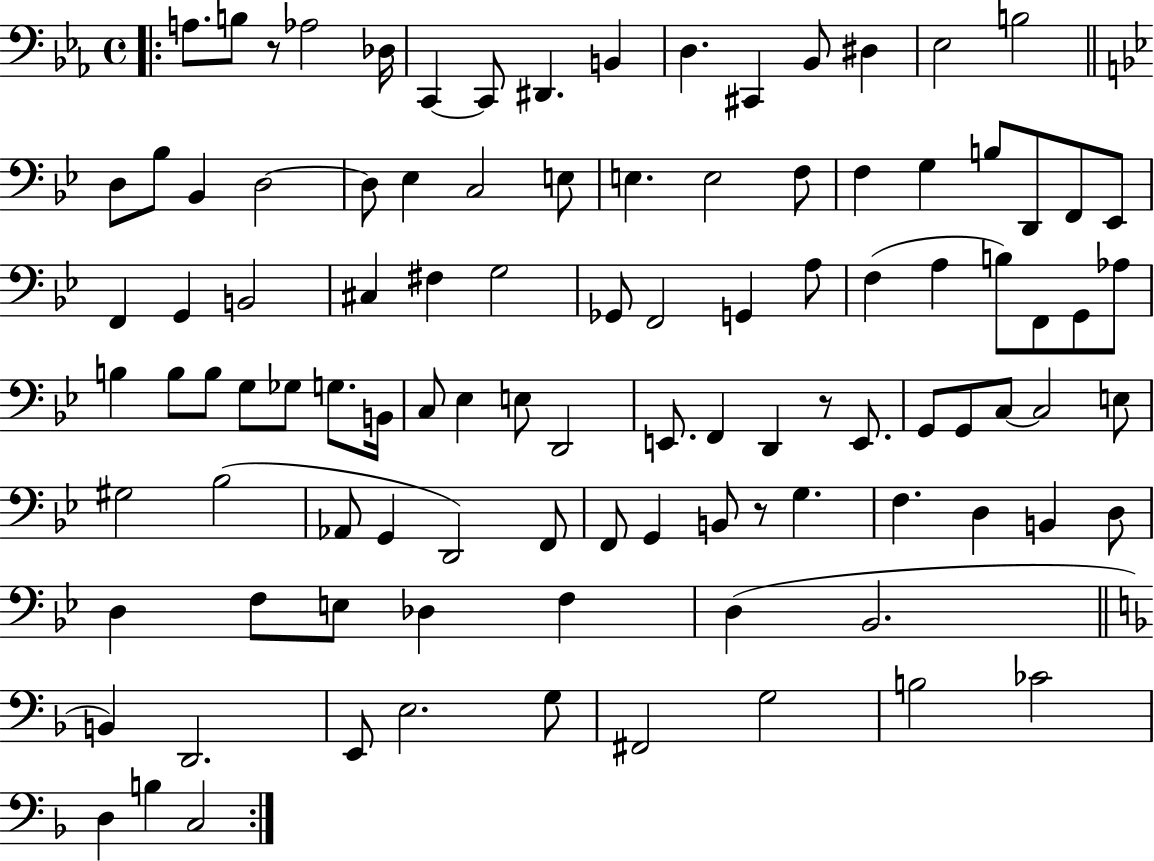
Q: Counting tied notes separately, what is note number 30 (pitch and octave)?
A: F2